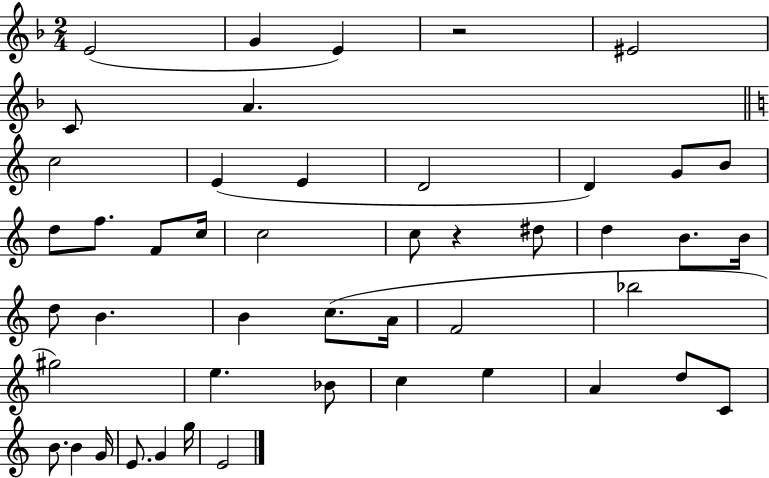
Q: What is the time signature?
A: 2/4